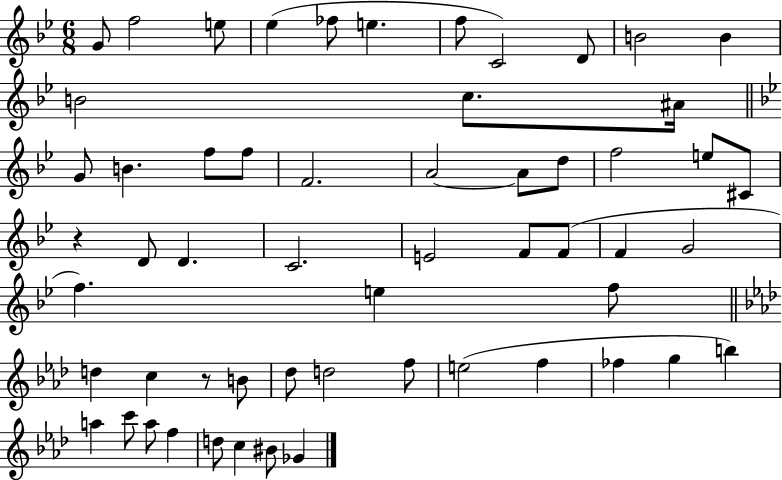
G4/e F5/h E5/e Eb5/q Fb5/e E5/q. F5/e C4/h D4/e B4/h B4/q B4/h C5/e. A#4/s G4/e B4/q. F5/e F5/e F4/h. A4/h A4/e D5/e F5/h E5/e C#4/e R/q D4/e D4/q. C4/h. E4/h F4/e F4/e F4/q G4/h F5/q. E5/q F5/e D5/q C5/q R/e B4/e Db5/e D5/h F5/e E5/h F5/q Fb5/q G5/q B5/q A5/q C6/e A5/e F5/q D5/e C5/q B#4/e Gb4/q